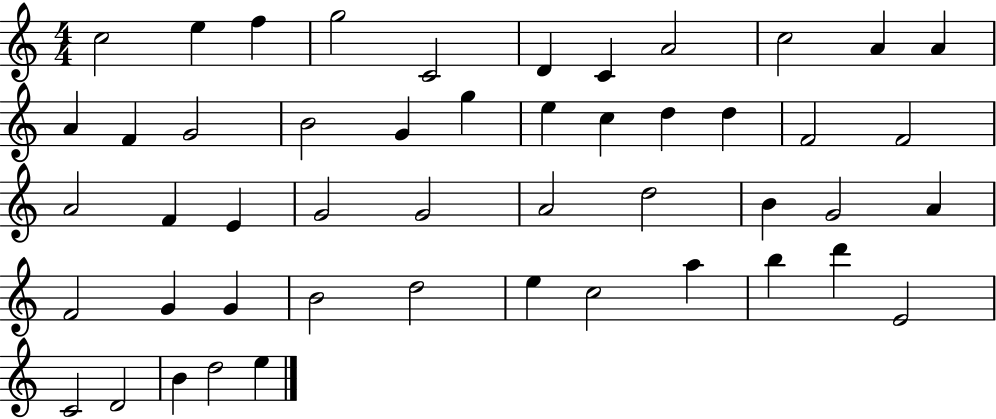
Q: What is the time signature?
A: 4/4